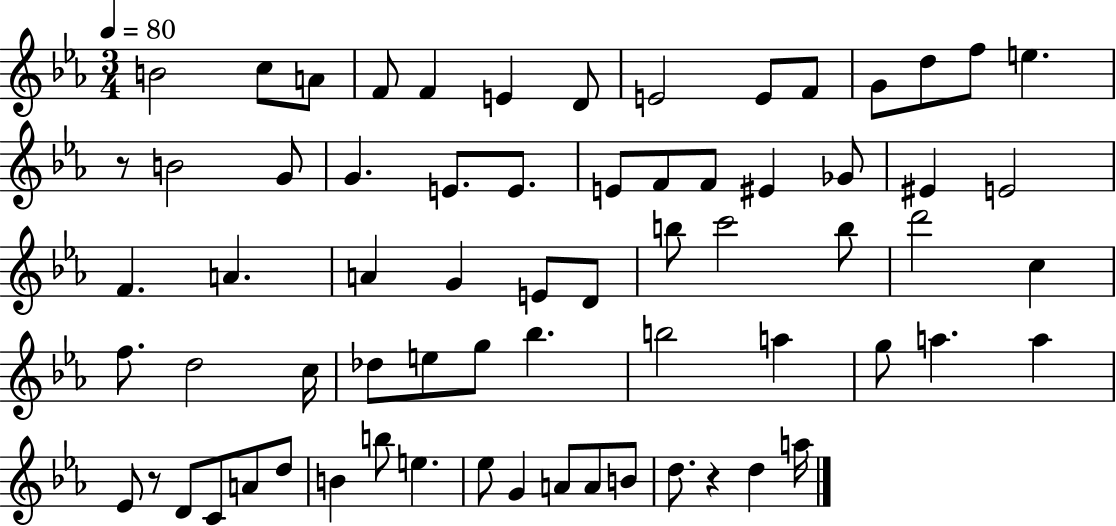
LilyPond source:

{
  \clef treble
  \numericTimeSignature
  \time 3/4
  \key ees \major
  \tempo 4 = 80
  b'2 c''8 a'8 | f'8 f'4 e'4 d'8 | e'2 e'8 f'8 | g'8 d''8 f''8 e''4. | \break r8 b'2 g'8 | g'4. e'8. e'8. | e'8 f'8 f'8 eis'4 ges'8 | eis'4 e'2 | \break f'4. a'4. | a'4 g'4 e'8 d'8 | b''8 c'''2 b''8 | d'''2 c''4 | \break f''8. d''2 c''16 | des''8 e''8 g''8 bes''4. | b''2 a''4 | g''8 a''4. a''4 | \break ees'8 r8 d'8 c'8 a'8 d''8 | b'4 b''8 e''4. | ees''8 g'4 a'8 a'8 b'8 | d''8. r4 d''4 a''16 | \break \bar "|."
}